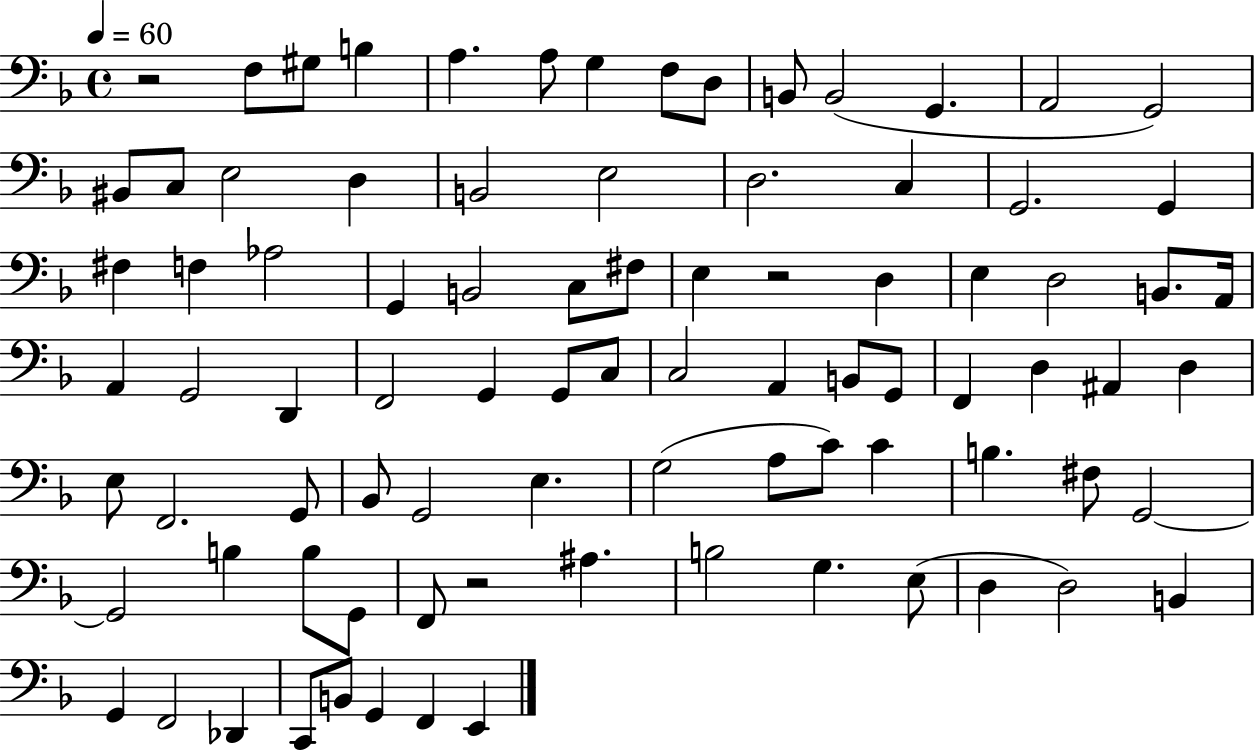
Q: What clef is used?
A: bass